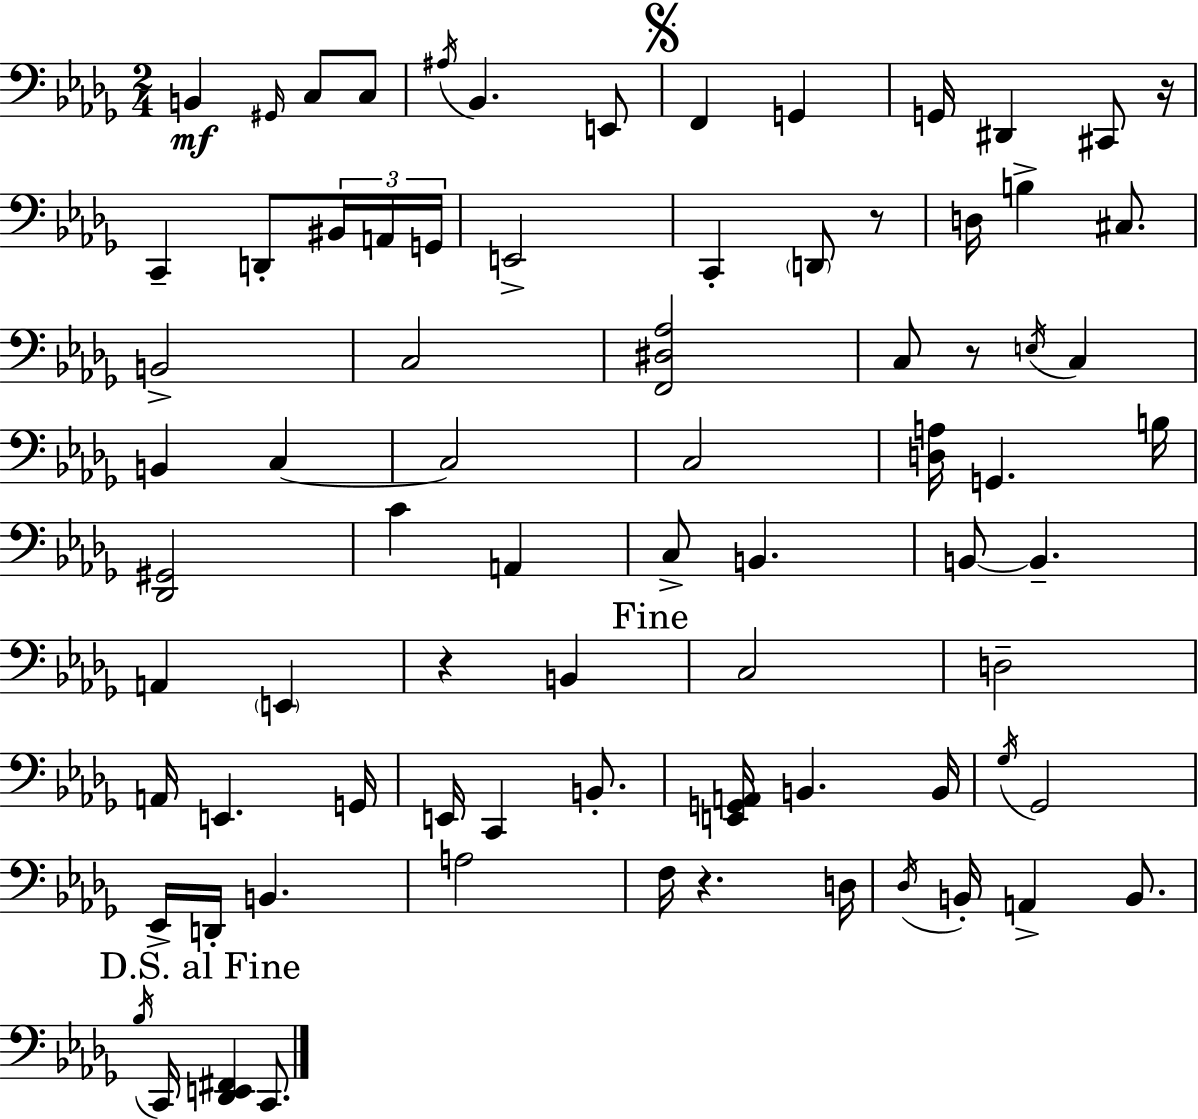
{
  \clef bass
  \numericTimeSignature
  \time 2/4
  \key bes \minor
  b,4\mf \grace { gis,16 } c8 c8 | \acciaccatura { ais16 } bes,4. e,8 | \mark \markup { \musicglyph "scripts.segno" } f,4 g,4 | g,16 dis,4 cis,8 r16 | \break c,4-- d,8-. \tuplet 3/2 { bis,16 a,16 g,16 } | e,2-> | c,4-. \parenthesize d,8 r8 | d16 b4-> cis8. | \break b,2-> | c2 | <f, dis aes>2 | c8 r8 \acciaccatura { e16 } c4 | \break b,4 c4~ | c2 | c2 | <d a>16 g,4. b16 | \break <des, gis,>2 | c'4 a,4 | c8-> b,4. | b,8~ b,4.-- | \break a,4 \parenthesize e,4 | r4 b,4 | \once \override Score.RehearsalMark.break-visibility = #begin-of-line-invisible \once \override Score.RehearsalMark.self-alignment-X = #RIGHT \mark "Fine" c2 | d2-- | \break a,16 e,4. g,16 | e,16 c,4 b,8.-. | <e, g, a,>16 b,4. b,16 | \acciaccatura { ges16 } ges,2 | \break ees,16-> d,16-. b,4. | a2 | f16 r4. d16 | \acciaccatura { des16 } b,16-. a,4-> b,8. | \break \acciaccatura { bes16 } c,16 <des, e, fis,>4 c,8. | \once \override Score.RehearsalMark.break-visibility = #begin-of-line-invisible \once \override Score.RehearsalMark.self-alignment-X = #RIGHT \mark "D.S. al Fine" \bar "|."
}